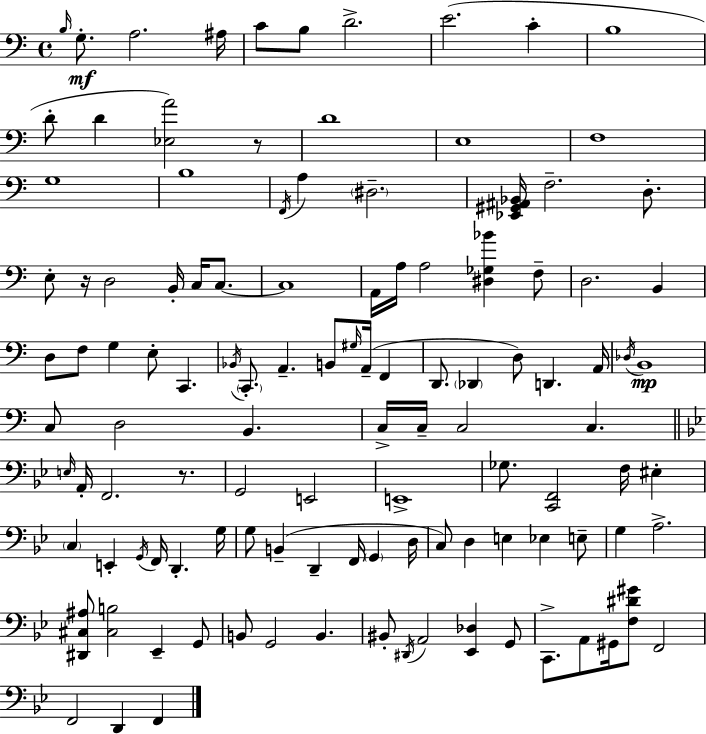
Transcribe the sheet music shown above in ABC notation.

X:1
T:
M:C
L:1/8
K:Am clef=bass
{B,/2} !mf!.G,3/2 A,6 ^A,/2 | C B, !accent!D6 | (E6 .C2 | B,8 |
.D D2 [_E,A]4) z | D8 | E,8 | F,8 |
G,8 | B,8 | {/F,,/2} A,2 !tenuto!^D,6 | [_E,,^G,,^A,,_B,,]/2 !tenuto!F,6 .D,3/2 |
.E, z/2 D,4 .B,,/2 C,/2 C,3/2- | C,8 | A,,/2 A,/2 A,4 [^D,_G,_B]2 !tenuto!F, | D,6 B,,2 |
D, F, G,2 .E, C,,3 | {/_B,,/2} .C,,3/2 !tenuto!A,,3 =B,, {^G,/2} (!tenuto!A,,/2 F,,2 | D,,3/2 _D,,2 =D,) =D,,3 A,,/2 | {/_D,/2} !mp!B,,8 |
C, D,4 B,,3 | !accent!C,/2 !tenuto!C,/2 C,4 C,3 ||
K:Bb clef=bass
{=E,/2} .A,,/2 F,,6 z3/2 | G,,4 =E,,4 | !accent!=E,,8 | _G,3/2 [C,,F,,]4 F,/2 .^E,2 |
C,2 .=E,,2 {/G,,/2} F,,/2 .D,,3 G,/2 | G, (!tenuto!=B,,2 !tenuto!D,,2 F,,/2 G,,2 D,/2 | C,) D,2 =E,2 _E,2 !tenuto!=E, | G,2 !accent!A,6 |
[^D,,^C,^A,] [^C,=B,]4 !tenuto!E,,2 G,, | =B,, G,,4 =B,,3 | .^B,, {/^D,,/2} A,,4 [E,,_D,]2 G,, | !accent!C,,3/2 A,, ^G,,/2 [F,^D^G] F,,4 |
F,,4 D,,2 F,,2 |]